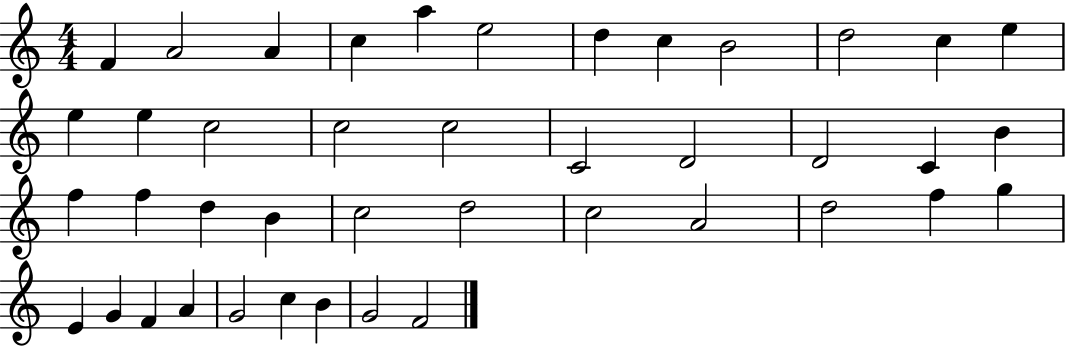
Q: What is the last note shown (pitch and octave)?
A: F4